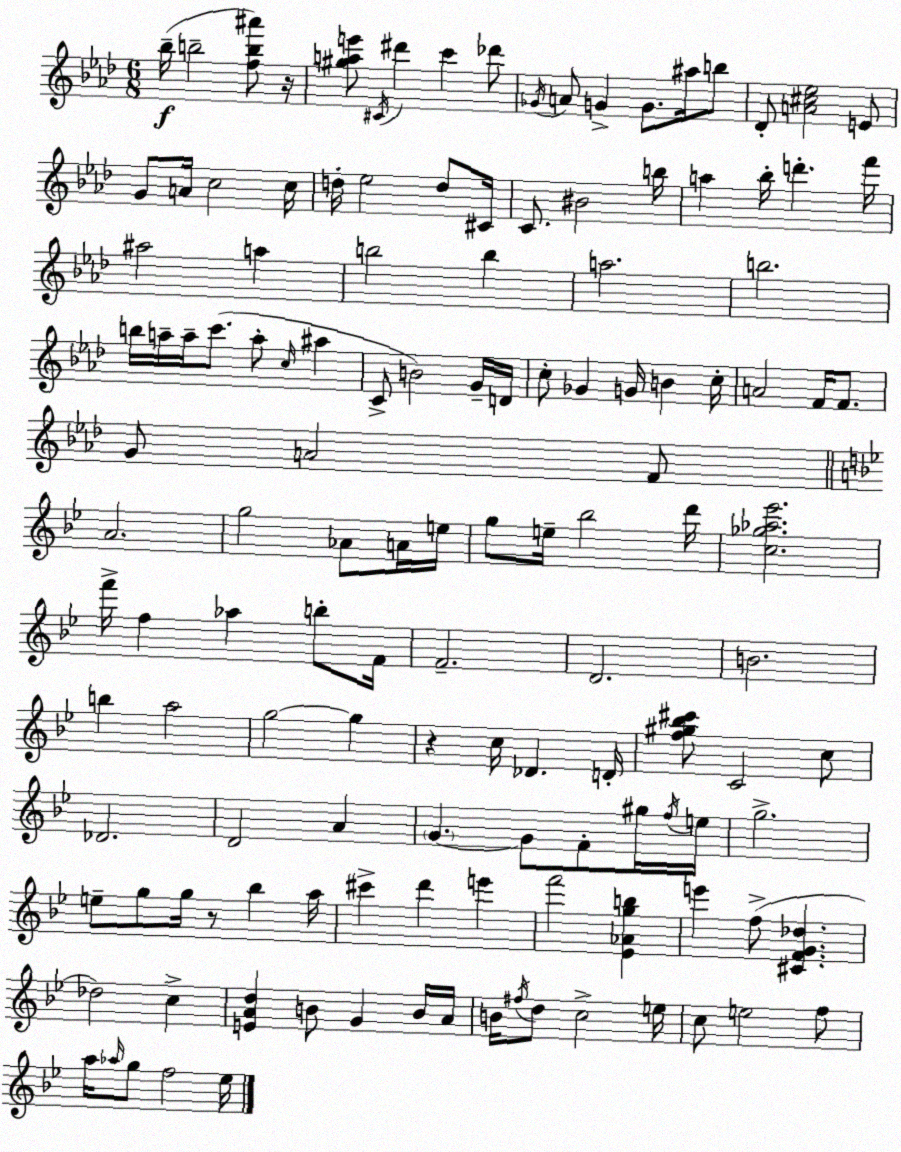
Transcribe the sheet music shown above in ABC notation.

X:1
T:
M:6/8
L:1/8
K:Fm
(!f!!tenuto!b/2 !tenuto!=b4 [f=b^a']) z/2 | [^g=a=e'] {/^C/2} ^d'2 =c'2 _d' | {/_G/2} =A !accent!=G2 =G3/2 ^a/2 =b | .D [=A^ce]4 =E |
G =A/2 c4 c/2 | .=d/2 e4 =d ^C/2 | C3/2 ^B4 =b/2 | =a2 .b/2 .=d'3 f'/2 |
^a4 =a2 | =b4 =b2 | =a6 | =b6 |
=b/2 !tenuto!=a/2 !tenuto!=a/2 (c'3/2 .=a {c/2} ^a2 | !accent!C =B4) !tenuto!G/2 =D/2 | .c _G2 =G/2 =B2 .c/2 | =A4 F/2 F3/2 |
G =A4 F ||
K:Bb
A6 | g4 _A =A/2 =e/2 | g !tenuto!=e/2 b4 d'/2 | [c_g_ae']6 |
!accent!f'/2 f2 _a2 .=b F/2 | !tenuto!F6 | D6 | =B6 |
=b2 a4 | g4- g2 | z2 c/2 _D3 .=D/2 | [f^gb^c'] =C4 =c |
_D6 | D4 A2 | G3- G .F ^g/2 {/f/2} =e/2 | !accent!g6 |
!tenuto!=e g g/2 z b2 a/2 | !accent!^c'2 d'2 =e'2 | f'4 [E_Ag=b]2 | =e'2 (!accent!f [^CFG_d]3 |
_d4) !accent!c2 | [=EAd]2 =B G2 =B/2 A/2 | =B/2 {/^f/2} d !accent!c4 =e/2 | c =e4 f |
a/2 {_a/2} g f4 e/2 |]